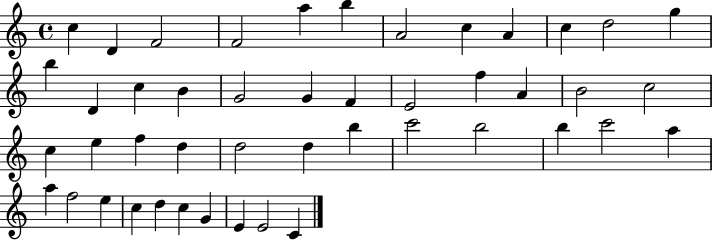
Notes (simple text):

C5/q D4/q F4/h F4/h A5/q B5/q A4/h C5/q A4/q C5/q D5/h G5/q B5/q D4/q C5/q B4/q G4/h G4/q F4/q E4/h F5/q A4/q B4/h C5/h C5/q E5/q F5/q D5/q D5/h D5/q B5/q C6/h B5/h B5/q C6/h A5/q A5/q F5/h E5/q C5/q D5/q C5/q G4/q E4/q E4/h C4/q